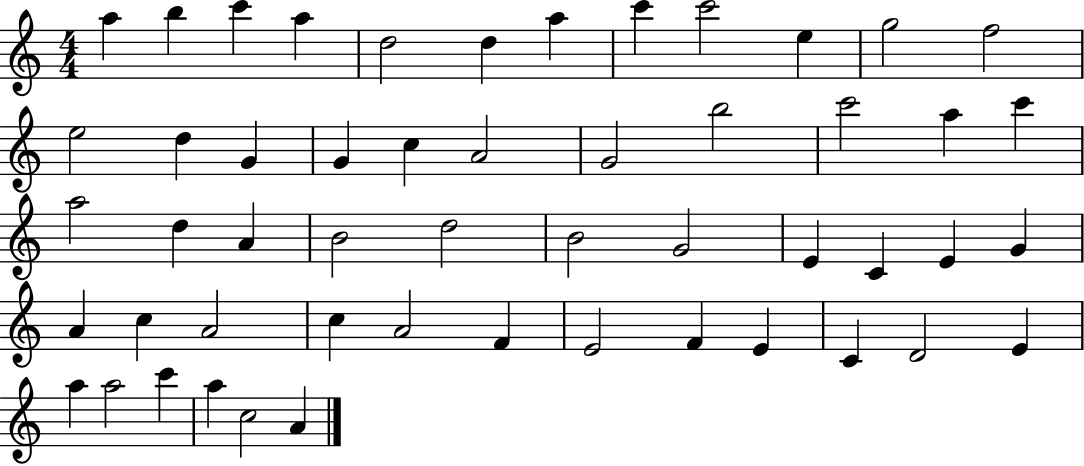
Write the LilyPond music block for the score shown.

{
  \clef treble
  \numericTimeSignature
  \time 4/4
  \key c \major
  a''4 b''4 c'''4 a''4 | d''2 d''4 a''4 | c'''4 c'''2 e''4 | g''2 f''2 | \break e''2 d''4 g'4 | g'4 c''4 a'2 | g'2 b''2 | c'''2 a''4 c'''4 | \break a''2 d''4 a'4 | b'2 d''2 | b'2 g'2 | e'4 c'4 e'4 g'4 | \break a'4 c''4 a'2 | c''4 a'2 f'4 | e'2 f'4 e'4 | c'4 d'2 e'4 | \break a''4 a''2 c'''4 | a''4 c''2 a'4 | \bar "|."
}